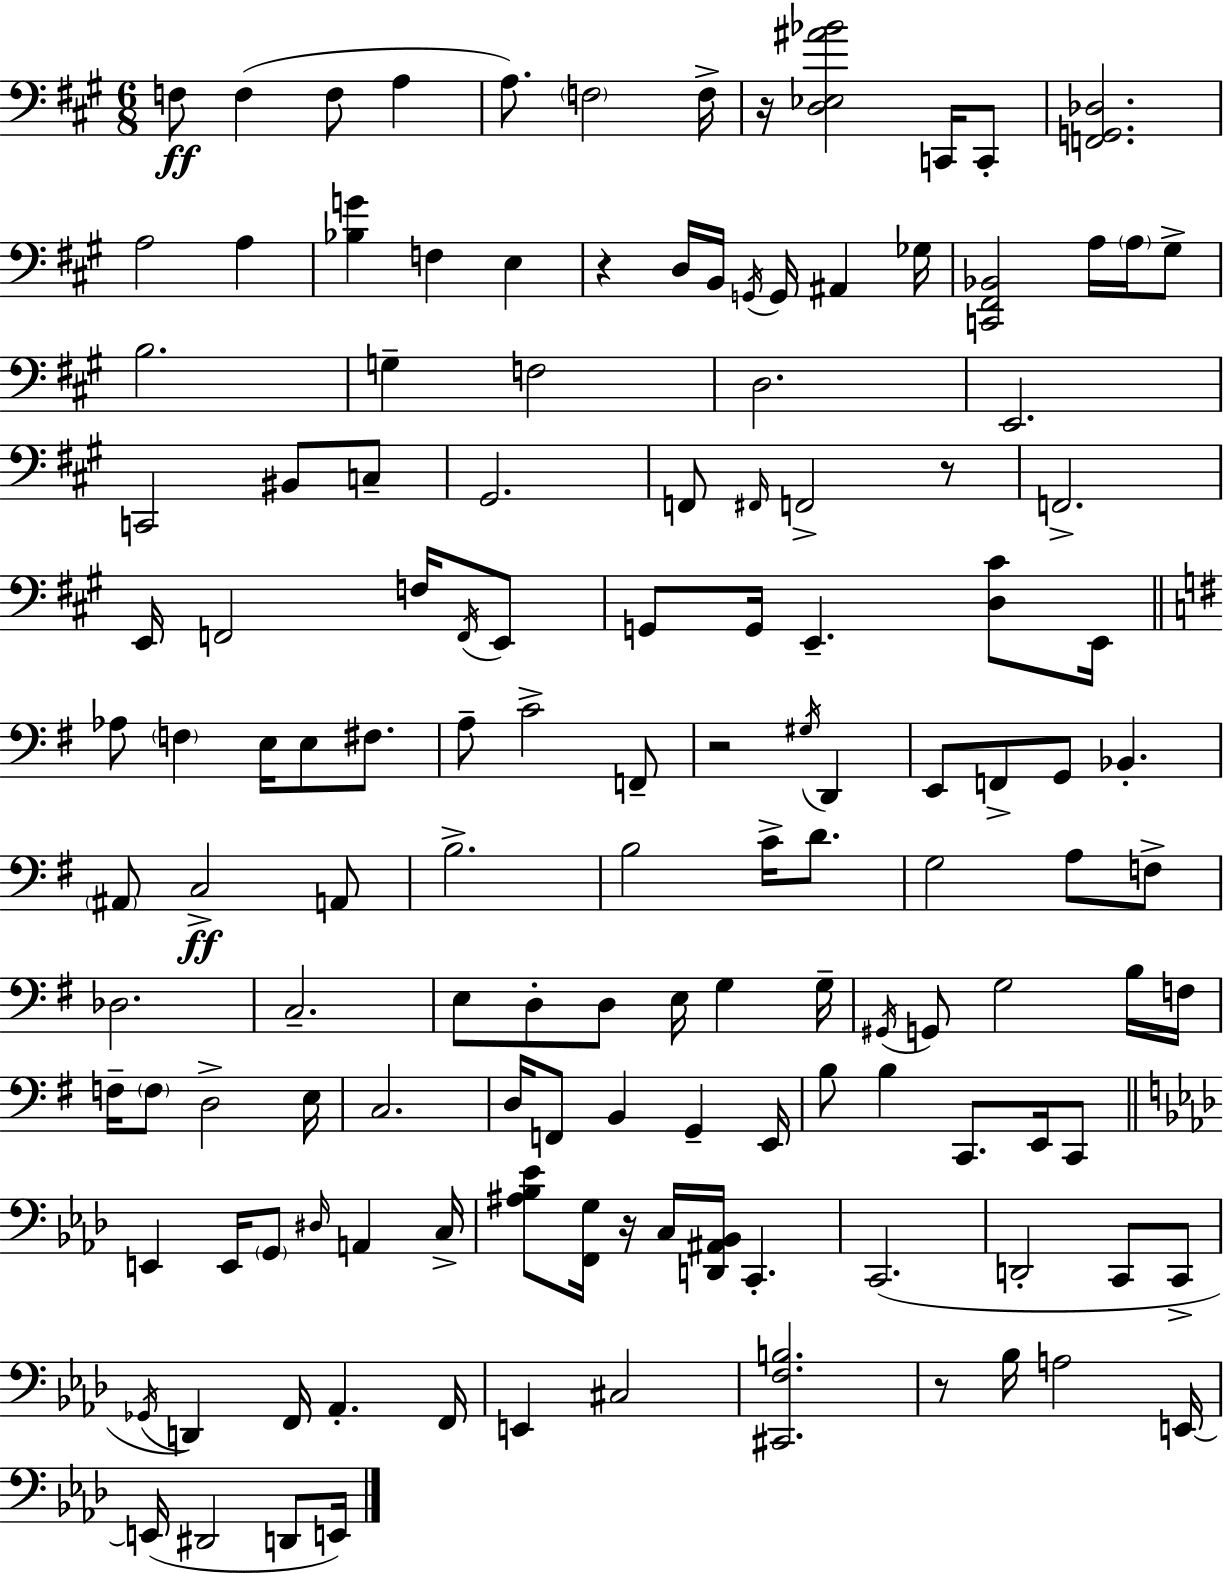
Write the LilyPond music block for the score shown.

{
  \clef bass
  \numericTimeSignature
  \time 6/8
  \key a \major
  f8\ff f4( f8 a4 | a8.) \parenthesize f2 f16-> | r16 <d ees ais' bes'>2 c,16 c,8-. | <f, g, des>2. | \break a2 a4 | <bes g'>4 f4 e4 | r4 d16 b,16 \acciaccatura { g,16 } g,16 ais,4 ges16 | <c, fis, bes,>2 a16 \parenthesize a16 gis8-> | \break b2. | g4-- f2 | d2. | e,2. | \break c,2 bis,8 c8-- | gis,2. | f,8 \grace { fis,16 } f,2-> r8 | f,2.-> | \break e,16 f,2 f16 \acciaccatura { f,16 } e,8 | g,8 g,16 e,4.-- <d cis'>8 e,16 | \bar "||" \break \key g \major aes8 \parenthesize f4 e16 e8 fis8. | a8-- c'2-> f,8-- | r2 \acciaccatura { gis16 } d,4 | e,8 f,8-> g,8 bes,4.-. | \break \parenthesize ais,8 c2->\ff a,8 | b2.-> | b2 c'16-> d'8. | g2 a8 f8-> | \break des2. | c2.-- | e8 d8-. d8 e16 g4 g16-- | \acciaccatura { gis,16 } g,8 g2 b16 f16 | \break f16-- \parenthesize f8 d2-> e16 | c2. | d16 f,8 b,4 g,4-- e,16 | b8 b4 c,8. e,16 c,8 | \break \bar "||" \break \key aes \major e,4 e,16 \parenthesize g,8 \grace { dis16 } a,4 c16-> | <ais bes ees'>8 <f, g>16 r16 c16 <d, ais, bes,>16 c,4.-. | c,2.( | d,2-. c,8 c,8-> | \break \acciaccatura { ges,16 } d,4) f,16 aes,4.-. f,16 | e,4 cis2 | <cis, f b>2. | r8 bes16 a2 e,16~ | \break e,16( dis,2 d,8 e,16) | \bar "|."
}